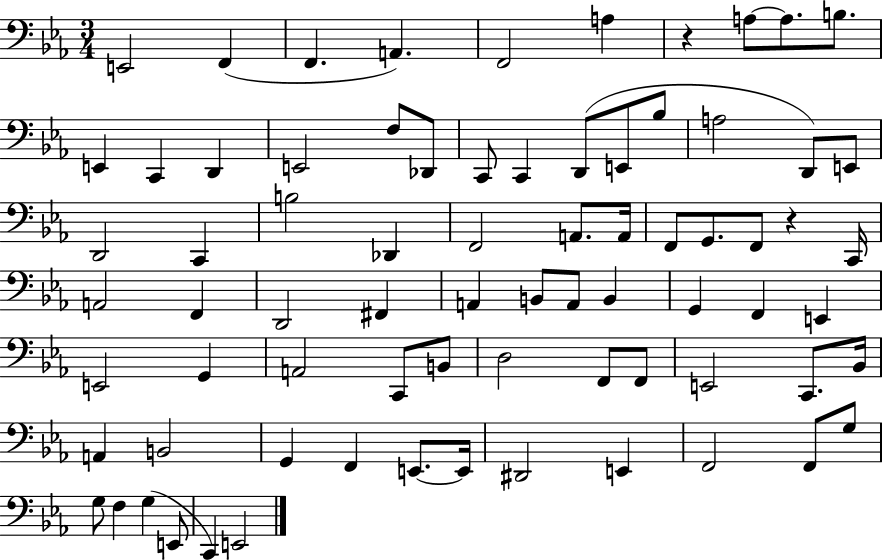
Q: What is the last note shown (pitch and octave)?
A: E2